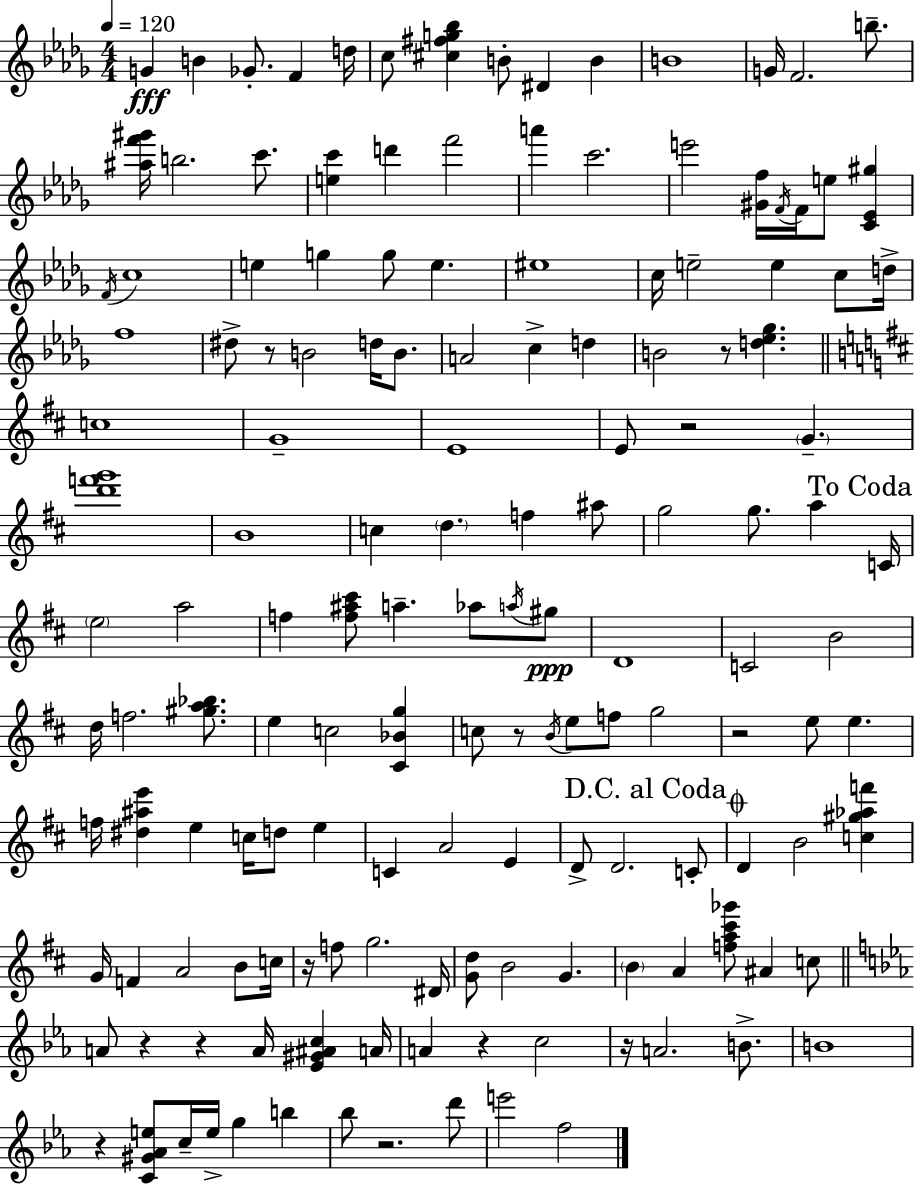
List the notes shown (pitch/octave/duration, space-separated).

G4/q B4/q Gb4/e. F4/q D5/s C5/e [C#5,F#5,G5,Bb5]/q B4/e D#4/q B4/q B4/w G4/s F4/h. B5/e. [A#5,F6,G#6]/s B5/h. C6/e. [E5,C6]/q D6/q F6/h A6/q C6/h. E6/h [G#4,F5]/s {F4/s} F4/s E5/e [C4,Eb4,G#5]/q {F4/s} C5/w E5/q G5/q G5/e E5/q. E#5/w C5/s E5/h E5/q C5/e D5/s F5/w D#5/e R/e B4/h D5/s B4/e. A4/h C5/q D5/q B4/h R/e [D5,Eb5,Gb5]/q. C5/w G4/w E4/w E4/e R/h G4/q. [D6,F6,G6]/w B4/w C5/q D5/q. F5/q A#5/e G5/h G5/e. A5/q C4/s E5/h A5/h F5/q [F5,A#5,C#6]/e A5/q. Ab5/e {A5/s} G#5/e D4/w C4/h B4/h D5/s F5/h. [G#5,A5,Bb5]/e. E5/q C5/h [C#4,Bb4,G5]/q C5/e R/e {B4/s} E5/e F5/e G5/h R/h E5/e E5/q. F5/s [D#5,A#5,E6]/q E5/q C5/s D5/e E5/q C4/q A4/h E4/q D4/e D4/h. C4/e D4/q B4/h [C5,G#5,Ab5,F6]/q G4/s F4/q A4/h B4/e C5/s R/s F5/e G5/h. D#4/s [G4,D5]/e B4/h G4/q. B4/q A4/q [F5,A5,C#6,Gb6]/e A#4/q C5/e A4/e R/q R/q A4/s [Eb4,G#4,A#4,C5]/q A4/s A4/q R/q C5/h R/s A4/h. B4/e. B4/w R/q [C4,G#4,Ab4,E5]/e C5/s E5/s G5/q B5/q Bb5/e R/h. D6/e E6/h F5/h